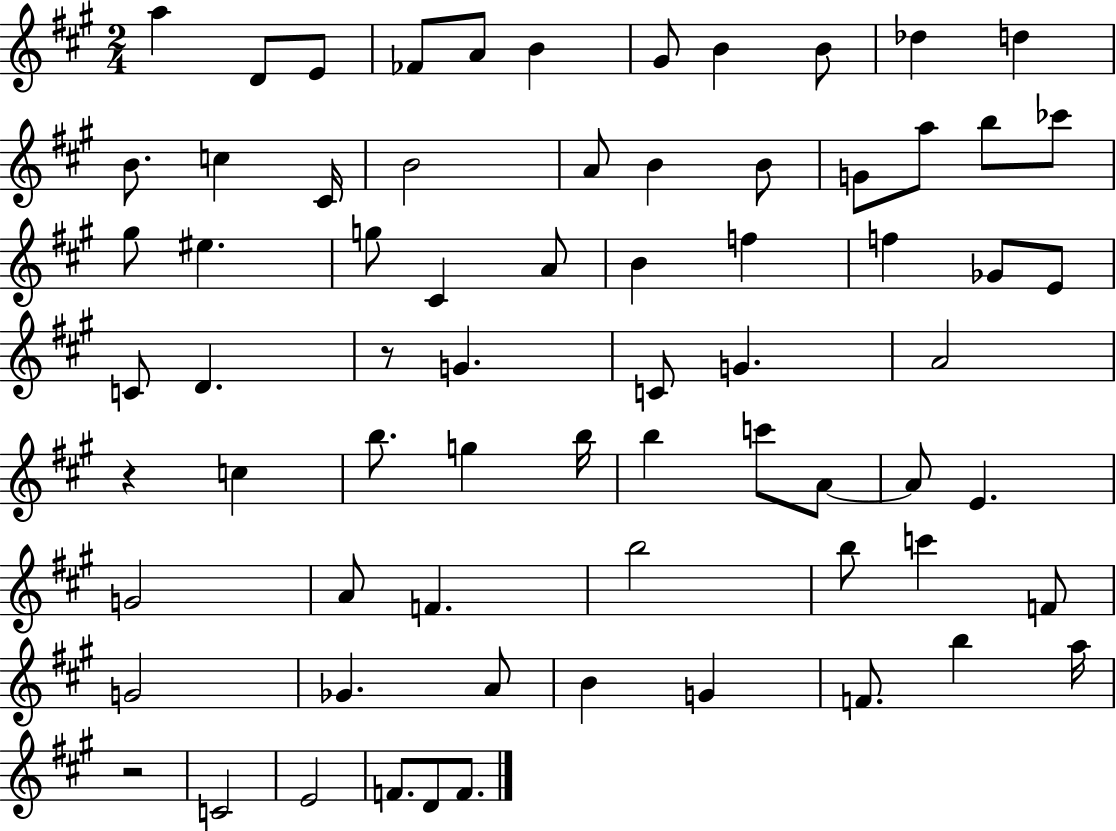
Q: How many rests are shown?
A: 3